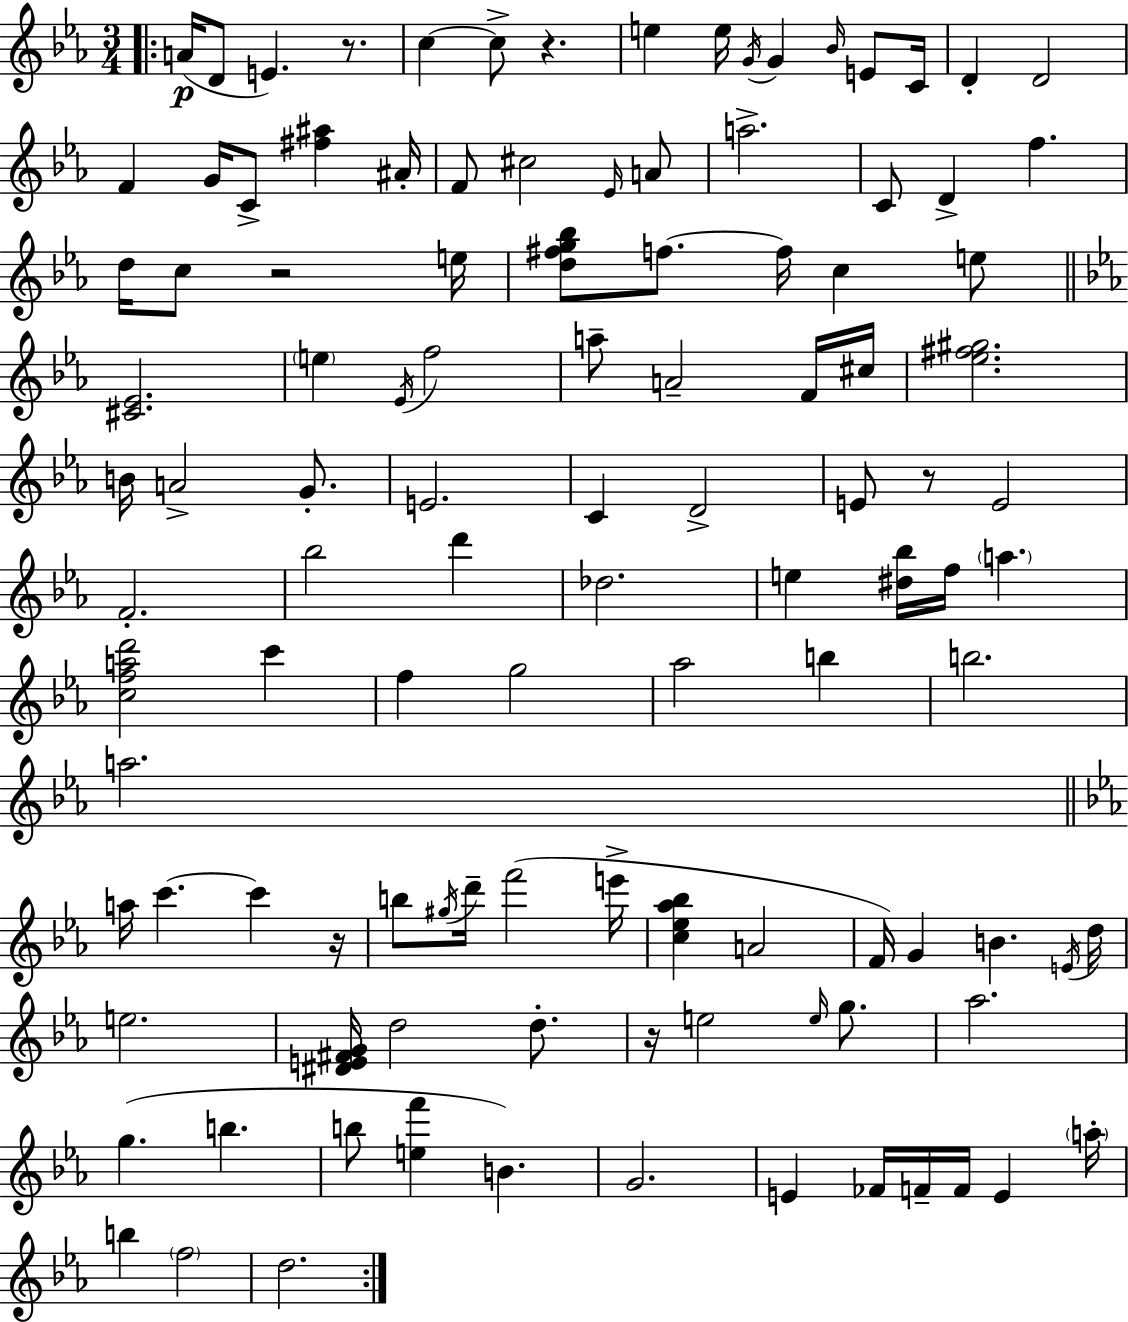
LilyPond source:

{
  \clef treble
  \numericTimeSignature
  \time 3/4
  \key ees \major
  \repeat volta 2 { \bar ".|:" a'16(\p d'8 e'4.) r8. | c''4~ c''8-> r4. | e''4 e''16 \acciaccatura { g'16 } g'4 \grace { bes'16 } e'8 c'16 | d'4-. d'2 | \break f'4 g'16 c'8-> <fis'' ais''>4 ais'16-. | f'8 cis''2 \grace { ees'16 } a'8 | a''2.-> | c'8 d'4-> f''4. | \break d''16 c''8 r2 e''16 | <d'' fis'' g'' bes''>8 f''8.~ f''16 c''4 e''8 | \bar "||" \break \key ees \major <cis' ees'>2. | \parenthesize e''4 \acciaccatura { ees'16 } f''2 | a''8-- a'2-- f'16 cis''16 | <ees'' fis'' gis''>2. | \break b'16 a'2-> g'8.-. | e'2. | c'4 d'2-> | e'8 r8 e'2 | \break f'2.-. | bes''2 d'''4 | des''2. | e''4 <dis'' bes''>16 f''16 \parenthesize a''4. | \break <c'' f'' a'' d'''>2 c'''4 | f''4 g''2 | aes''2 b''4 | b''2. | \break a''2. | \bar "||" \break \key c \minor a''16 c'''4.~ c'''4 r16 | b''8 \acciaccatura { gis''16 } d'''16-- f'''2( e'''16-> | <c'' ees'' aes'' bes''>4 a'2 | f'16) g'4 b'4. \acciaccatura { e'16 } d''16 | \break e''2. | <dis' e' fis' g'>16 d''2 d''8.-. | r16 e''2 \grace { e''16 } g''8. | aes''2. | \break g''4.( b''4. | b''8 <e'' f'''>4 b'4.) | g'2. | e'4 fes'16 f'16-- f'16 e'4 \parenthesize a''16-. | \break b''4 \parenthesize f''2 | d''2. | }
}